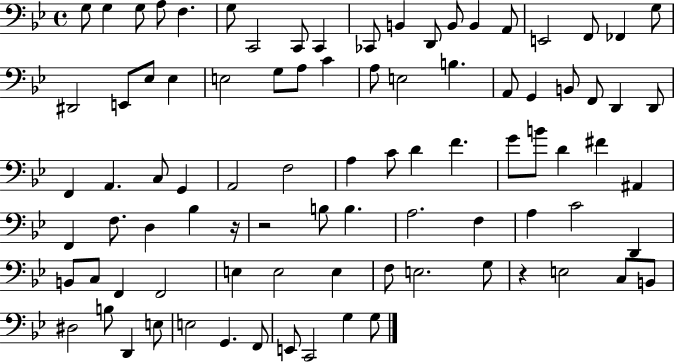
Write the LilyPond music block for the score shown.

{
  \clef bass
  \time 4/4
  \defaultTimeSignature
  \key bes \major
  g8 g4 g8 a8 f4. | g8 c,2 c,8 c,4 | ces,8 b,4 d,8 b,8 b,4 a,8 | e,2 f,8 fes,4 g8 | \break dis,2 e,8 ees8 ees4 | e2 g8 a8 c'4 | a8 e2 b4. | a,8 g,4 b,8 f,8 d,4 d,8 | \break f,4 a,4. c8 g,4 | a,2 f2 | a4 c'8 d'4 f'4. | g'8 b'8 d'4 fis'4 ais,4 | \break f,4 f8. d4 bes4 r16 | r2 b8 b4. | a2. f4 | a4 c'2 d,4 | \break b,8 c8 f,4 f,2 | e4 e2 e4 | f8 e2. g8 | r4 e2 c8 b,8 | \break dis2 b8 d,4 e8 | e2 g,4. f,8 | e,8 c,2 g4 g8 | \bar "|."
}